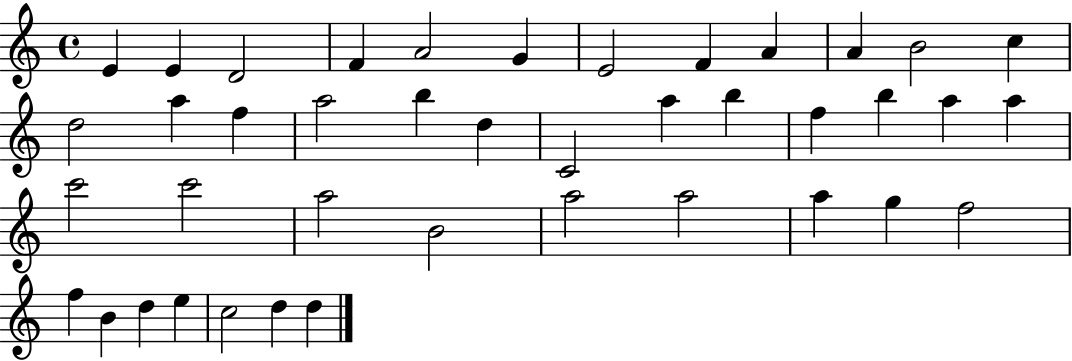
E4/q E4/q D4/h F4/q A4/h G4/q E4/h F4/q A4/q A4/q B4/h C5/q D5/h A5/q F5/q A5/h B5/q D5/q C4/h A5/q B5/q F5/q B5/q A5/q A5/q C6/h C6/h A5/h B4/h A5/h A5/h A5/q G5/q F5/h F5/q B4/q D5/q E5/q C5/h D5/q D5/q